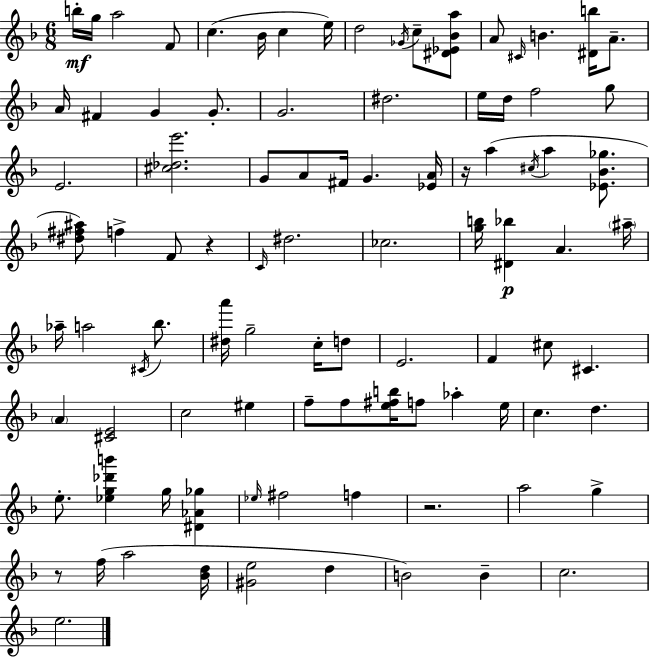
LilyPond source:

{
  \clef treble
  \numericTimeSignature
  \time 6/8
  \key f \major
  b''16-.\mf g''16 a''2 f'8 | c''4.( bes'16 c''4 e''16) | d''2 \acciaccatura { ges'16 } c''8-- <dis' ees' bes' a''>8 | a'8 \grace { cis'16 } b'4. <dis' b''>16 a'8.-- | \break a'16 fis'4 g'4 g'8.-. | g'2. | dis''2. | e''16 d''16 f''2 g''8 | \break e'2. | <cis'' des'' e'''>2. | g'8 a'8 fis'16 g'4. <ees' a'>16 | r16 a''4( \acciaccatura { cis''16 } a''4 <ees' bes' ges''>8. | \break <dis'' fis'' ais''>8) f''4-> f'8 r4 | \grace { c'16 } dis''2. | ces''2. | <g'' b''>16 <dis' bes''>4\p a'4. \parenthesize ais''16-- | \break aes''16-- a''2 \acciaccatura { cis'16 } bes''8. | <dis'' a'''>16 g''2-- c''16-. d''8 | e'2. | f'4 cis''8 cis'4. | \break \parenthesize a'4 <cis' e'>2 | c''2 eis''4 | f''8-- f''8 <e'' fis'' b''>16 f''8 aes''4-. e''16 | c''4. d''4. | \break e''8.-. <ees'' g'' des''' b'''>4 g''16 <dis' aes' ges''>4 | \grace { ees''16 } fis''2 f''4 | r2. | a''2 g''4-> | \break r8 f''16( a''2 <bes' d''>16 | <gis' e''>2 d''4 | b'2) b'4-- | c''2. | \break e''2. | \bar "|."
}